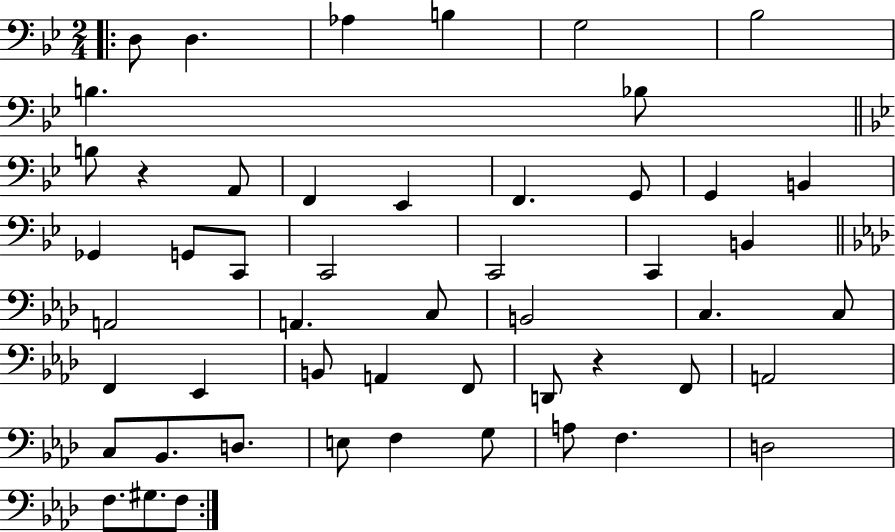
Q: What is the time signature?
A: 2/4